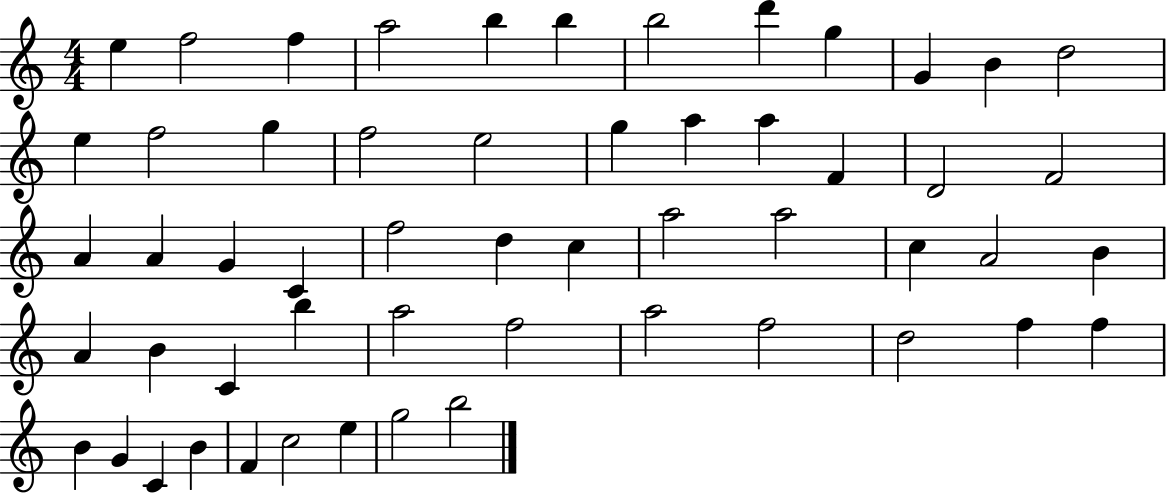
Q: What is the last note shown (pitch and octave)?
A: B5